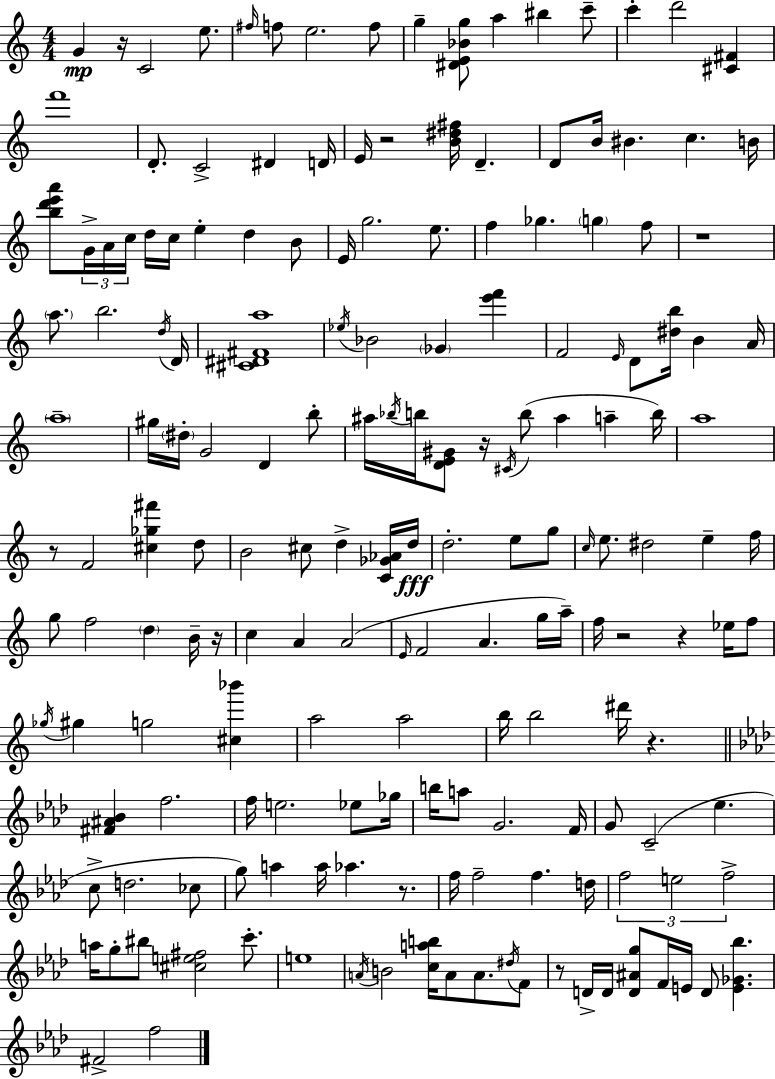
X:1
T:
M:4/4
L:1/8
K:Am
!mp!G2 z/2 C4 e3/2 | {^f/2} =f e6 =f | !tenuto!g2 [^DE_Bg] a2 ^b2 !tenuto!c' | .c'2 d'4 [^C^F]2 |
f'8 | .D3/2 !accent!C4 ^D2 =D/2 | E/2 z4 [B^d^f]/2 !tenuto!=D3 | D B/2 ^B3 c3 =B/2 |
[bd'e'a'] (3!accent!G/2 A/2 c/2 d/2 c/2 .e2 d2 B | E/2 g6 e3/2 | f2 _g3 =g2 f | z8 |
a3/2 b6 {/d/2} D/2 | [^C^D^Fa]8 | {/_e/2} _B4 _G2 [=e'f']2 | F4 {E/2} D [^db]/2 B2 A/2 |
!tenuto!a8 | ^g/2 .^d/2 =G4 =D2 .b | ^a/2 {/_b/2} =b/2 [DE^G] z/2 {/^C/2} (=b ^a2 !tenuto!=a2 =b/2) | a8 |
z F4 [^c_g^f']2 d | B4 ^c !accent!d2 [=C_G_A]/2 !fff!d/2 | .d6 e g | {c/2} e3/2 ^d4 !tenuto!e2 f/2 |
g f4 d2 !tenuto!B/2 z/2 | c2 A2 (A4 | {E/2} F4 A3 g/2 !tenuto!a/2) | f/2 z4 z2 _e/2 f |
{/_g/2} ^g2 =g4 [^c_b']2 | a4 a4 | b/2 b4 ^d'/2 z3 ||
K:Fm
[^F^AB]2 =f6 | f/2 =e6 _e _g/2 | =b/2 =a G6 F/2 | G (!tenuto!C4 e3 |
!accent!c =d6 _c | g) =a2 =a/2 _a3 z3/2 | f/2 !tenuto!f4 f3 =d/2 | (3f4 =e4 !accent!f4 |
=a/2 .g ^b [^c=e^f]4 .=c'3/2 | =e8 | {/=A/2} =B4 [c=a=b]/2 =A =A3/2 {/^d/2} F | z !accent!=D/2 =D/2 [=D^Ag] F/2 =E/2 =D [=E_Gb]3 |
!accent!^F4 =f4 |]